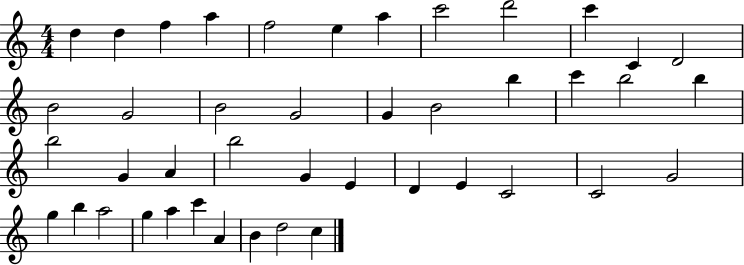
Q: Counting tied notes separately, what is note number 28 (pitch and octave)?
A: E4